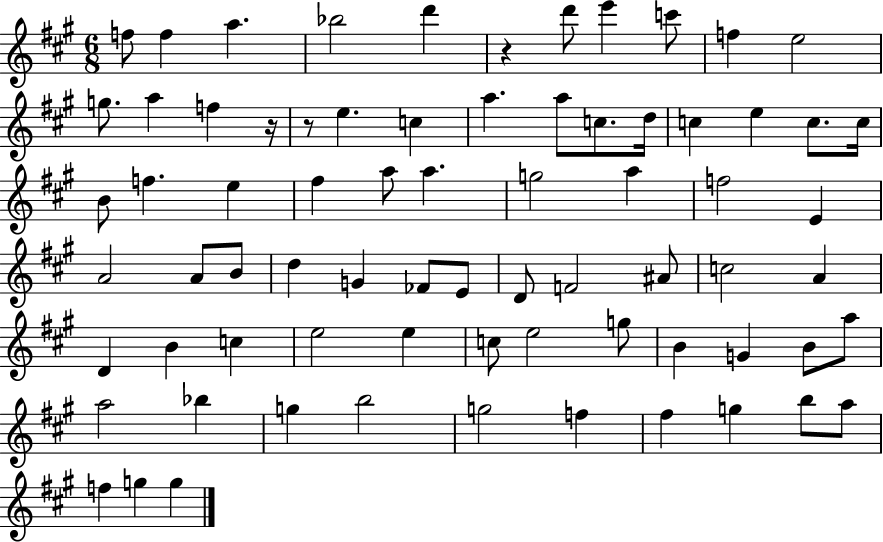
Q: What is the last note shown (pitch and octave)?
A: G5